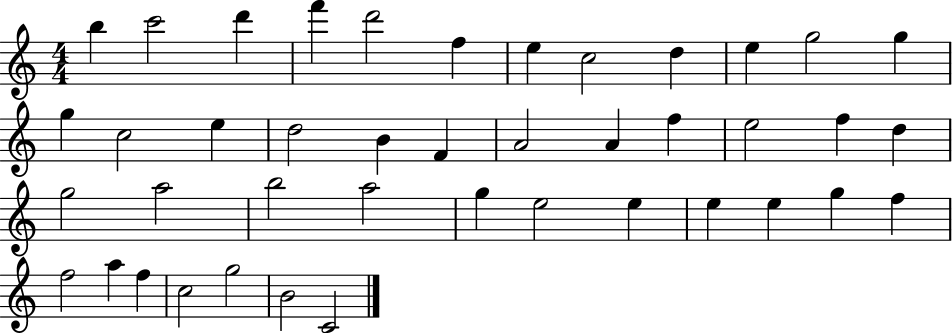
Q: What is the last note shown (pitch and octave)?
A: C4